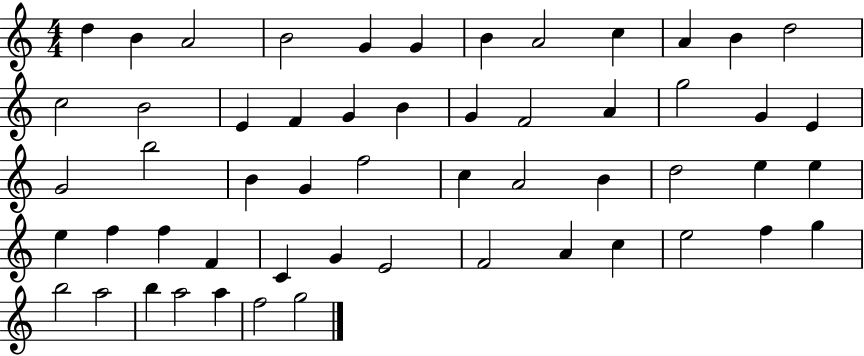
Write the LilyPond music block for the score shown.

{
  \clef treble
  \numericTimeSignature
  \time 4/4
  \key c \major
  d''4 b'4 a'2 | b'2 g'4 g'4 | b'4 a'2 c''4 | a'4 b'4 d''2 | \break c''2 b'2 | e'4 f'4 g'4 b'4 | g'4 f'2 a'4 | g''2 g'4 e'4 | \break g'2 b''2 | b'4 g'4 f''2 | c''4 a'2 b'4 | d''2 e''4 e''4 | \break e''4 f''4 f''4 f'4 | c'4 g'4 e'2 | f'2 a'4 c''4 | e''2 f''4 g''4 | \break b''2 a''2 | b''4 a''2 a''4 | f''2 g''2 | \bar "|."
}